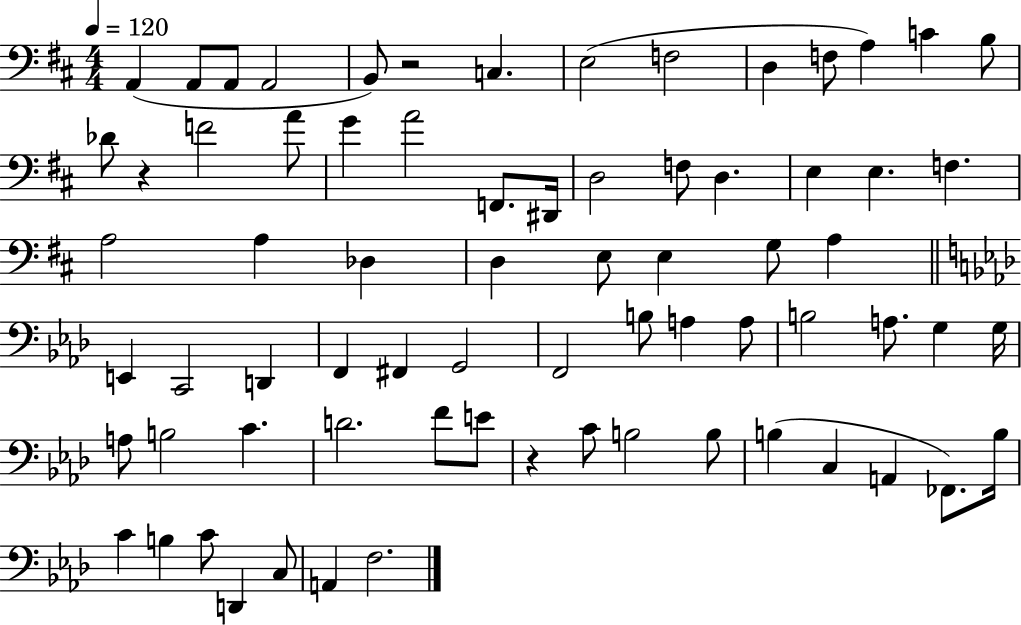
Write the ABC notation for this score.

X:1
T:
M:4/4
L:1/8
Q:1/4=120
K:D clef=bass
(A,,2 A,, A,, A,,4 | B,,) z4 =C,3 | (E,4 =F,4 | D,2 =F, A,2) =C2 B, |
_D z2 =F4 A | G2 A4 =F,,3/2 ^D,,/2 | D,4 =F, D,3 | E,2 E,3 =F,3 |
A,4 A,2 _D,2 | D,2 E, E,2 G, A,2 ||
K:Fm clef=bass
=E,,2 C,,4 =D,,2 | F,,2 ^F,,2 G,,4 | F,,4 =B, =A,2 =A, | =B,4 =A,3/2 G,2 G,/2 |
=A, =B,4 C3 | =D6 F =E | z2 C =B,4 =B, | (=B,2 C,2 =A,,2 _F,,3/2) =B,/2 |
C2 =B,2 C =D,,2 C, | =A,,2 F,6 |]